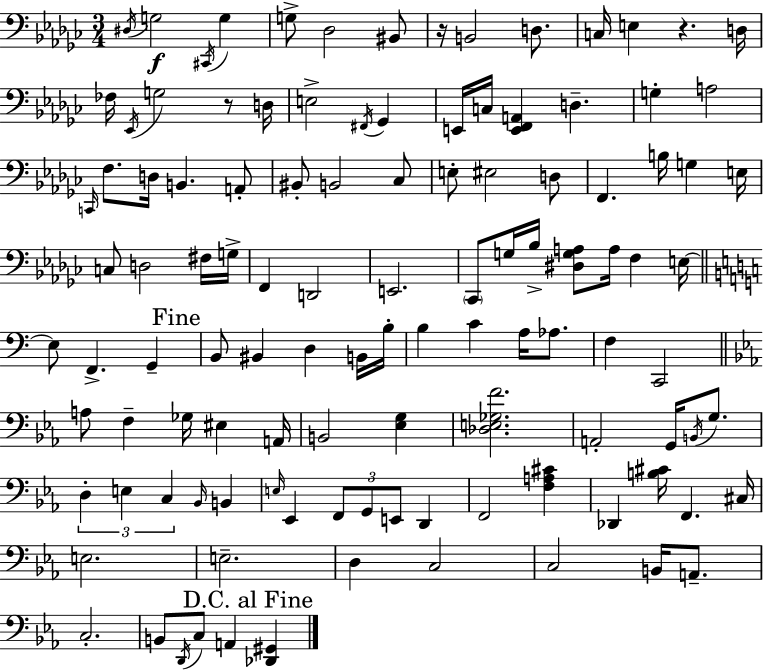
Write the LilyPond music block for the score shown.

{
  \clef bass
  \numericTimeSignature
  \time 3/4
  \key ees \minor
  \acciaccatura { dis16 }\f g2 \acciaccatura { cis,16 } g4 | g8-> des2 bis,8 | r16 b,2 d8. | c16 e4 r4. d16 | \break fes16 \acciaccatura { ees,16 } g2 r8 d16 | e2-> \acciaccatura { fis,16 } ges,4 | e,16 c16 <e, f, a,>4 d4.-- | g4-. a2 | \break \grace { c,16 } f8. d16 b,4. a,8-. | bis,8-. b,2 ces8 | e8-. eis2 d8 | f,4. b16 g4 e16 | \break c8 d2 fis16 g16-> | f,4 d,2 | e,2. | \parenthesize ces,8 g16 bes16-> <dis g a>8 a16 f4 e16~ | \break \bar "||" \break \key c \major e8 f,4.-> g,4-- | \once \override Score.RehearsalMark.break-visibility = #begin-of-line-invisible \once \override Score.RehearsalMark.self-alignment-X = #RIGHT \mark "Fine" b,8 bis,4 d4 b,16 b16-. | b4 c'4 a16 aes8. | f4 c,2 | \break \bar "||" \break \key ees \major a8 f4-- ges16 eis4 a,16 | b,2 <ees g>4 | <des e ges f'>2. | a,2-. g,16 \acciaccatura { b,16 } g8. | \break \tuplet 3/2 { d4-. e4 c4 } \grace { bes,16 } b,4 | \grace { e16 } ees,4 \tuplet 3/2 { f,8 g,8 e,8 } d,4 | f,2 <f a cis'>4 | des,4 <b cis'>16 f,4. cis16 | \break e2. | e2.-- | d4 c2 | c2 b,16 a,8.-- | \break c2.-. | b,8 \acciaccatura { d,16 } c8 a,4 <des, gis,>4 | \once \override Score.RehearsalMark.break-visibility = #begin-of-line-invisible \once \override Score.RehearsalMark.self-alignment-X = #RIGHT \mark "D.C. al Fine" \bar "|."
}